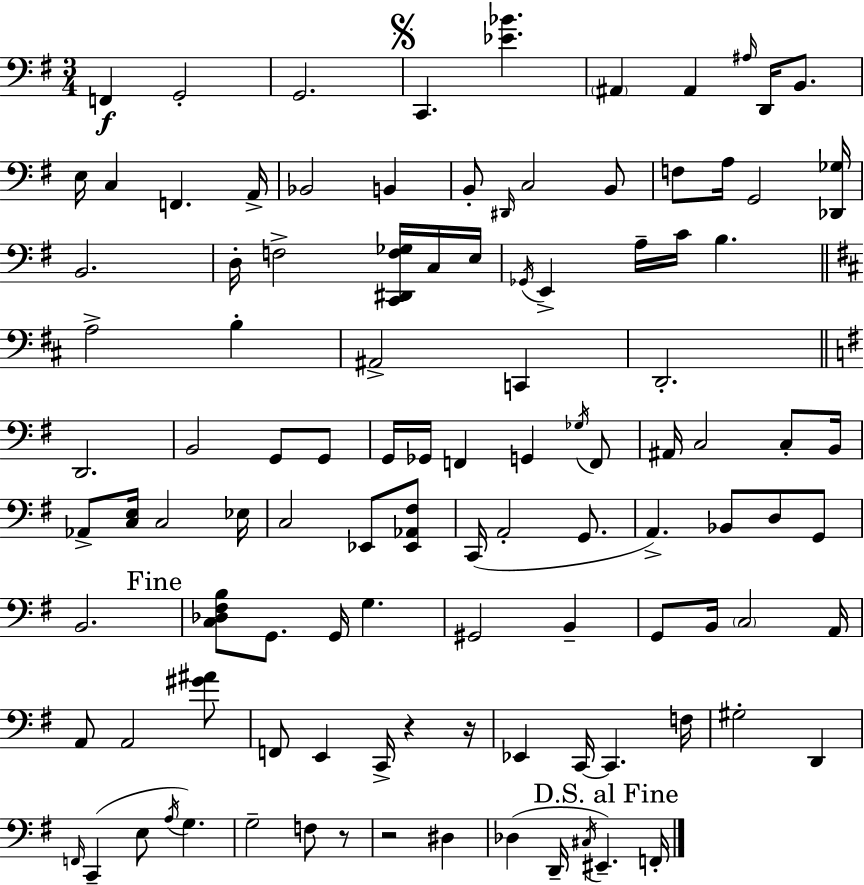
{
  \clef bass
  \numericTimeSignature
  \time 3/4
  \key e \minor
  f,4\f g,2-. | g,2. | \mark \markup { \musicglyph "scripts.segno" } c,4. <ees' bes'>4. | \parenthesize ais,4 ais,4 \grace { ais16 } d,16 b,8. | \break e16 c4 f,4. a,16-> | bes,2 b,4 | b,8-. \grace { dis,16 } c2 b,8 | f8 a16 g,2 <des, ges>16 | \break b,2. | d16-. f2-> <c, dis, f ges>16 c16 e16 | \acciaccatura { ges,16 } e,4-> a16-- c'16 b4. | \bar "||" \break \key d \major a2-> b4-. | ais,2-> c,4 | d,2.-. | \bar "||" \break \key g \major d,2. | b,2 g,8 g,8 | g,16 ges,16 f,4 g,4 \acciaccatura { ges16 } f,8 | ais,16 c2 c8-. b,16 | \break aes,8-> <c e>16 c2 ees16 | c2 ees,8 <ees, aes, fis>8 | c,16( a,2-. g,8. | a,4.->) bes,8 d8 g,8 | \break b,2. | \once \override Score.RehearsalMark.break-visibility = #begin-of-line-invisible \once \override Score.RehearsalMark.self-alignment-X = #RIGHT \mark "Fine" <c des fis b>8 g,8. g,16 g4. | gis,2 b,4-- | g,8 b,16 \parenthesize c2 a,16 | \break a,8 a,2 <gis' ais'>8 | f,8 e,4 c,16-> r4 r16 | ees,4 c,16~ c,4. f16 | gis2-. d,4 | \break \grace { f,16 } c,4--( e8 \acciaccatura { a16 } g4.) | g2-- f8 r8 | r2 dis4 | des4( d,16-- \acciaccatura { cis16 } eis,4.--) f,16-. | \break \once \override Score.RehearsalMark.break-visibility = #begin-of-line-invisible \once \override Score.RehearsalMark.self-alignment-X = #RIGHT \mark "D.S. al Fine" \bar "|."
}